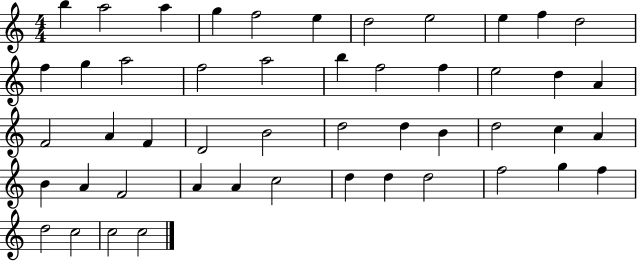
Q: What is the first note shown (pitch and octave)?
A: B5